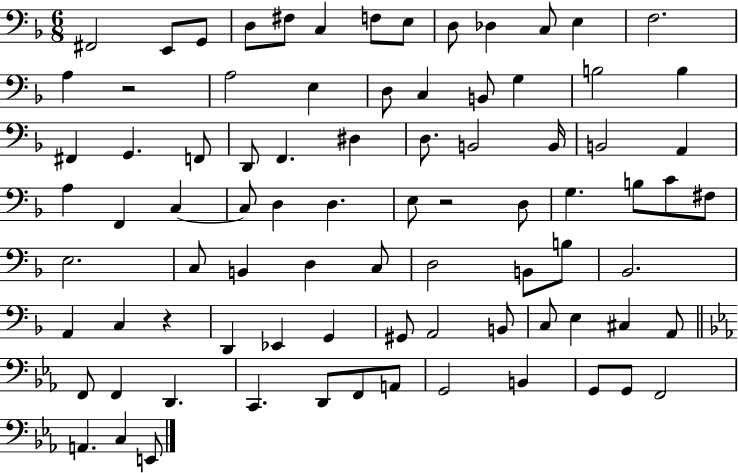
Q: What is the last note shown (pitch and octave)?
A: E2